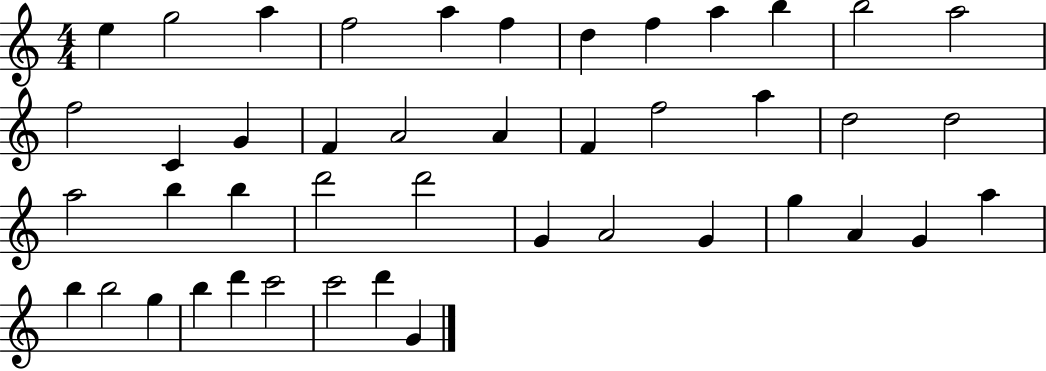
{
  \clef treble
  \numericTimeSignature
  \time 4/4
  \key c \major
  e''4 g''2 a''4 | f''2 a''4 f''4 | d''4 f''4 a''4 b''4 | b''2 a''2 | \break f''2 c'4 g'4 | f'4 a'2 a'4 | f'4 f''2 a''4 | d''2 d''2 | \break a''2 b''4 b''4 | d'''2 d'''2 | g'4 a'2 g'4 | g''4 a'4 g'4 a''4 | \break b''4 b''2 g''4 | b''4 d'''4 c'''2 | c'''2 d'''4 g'4 | \bar "|."
}